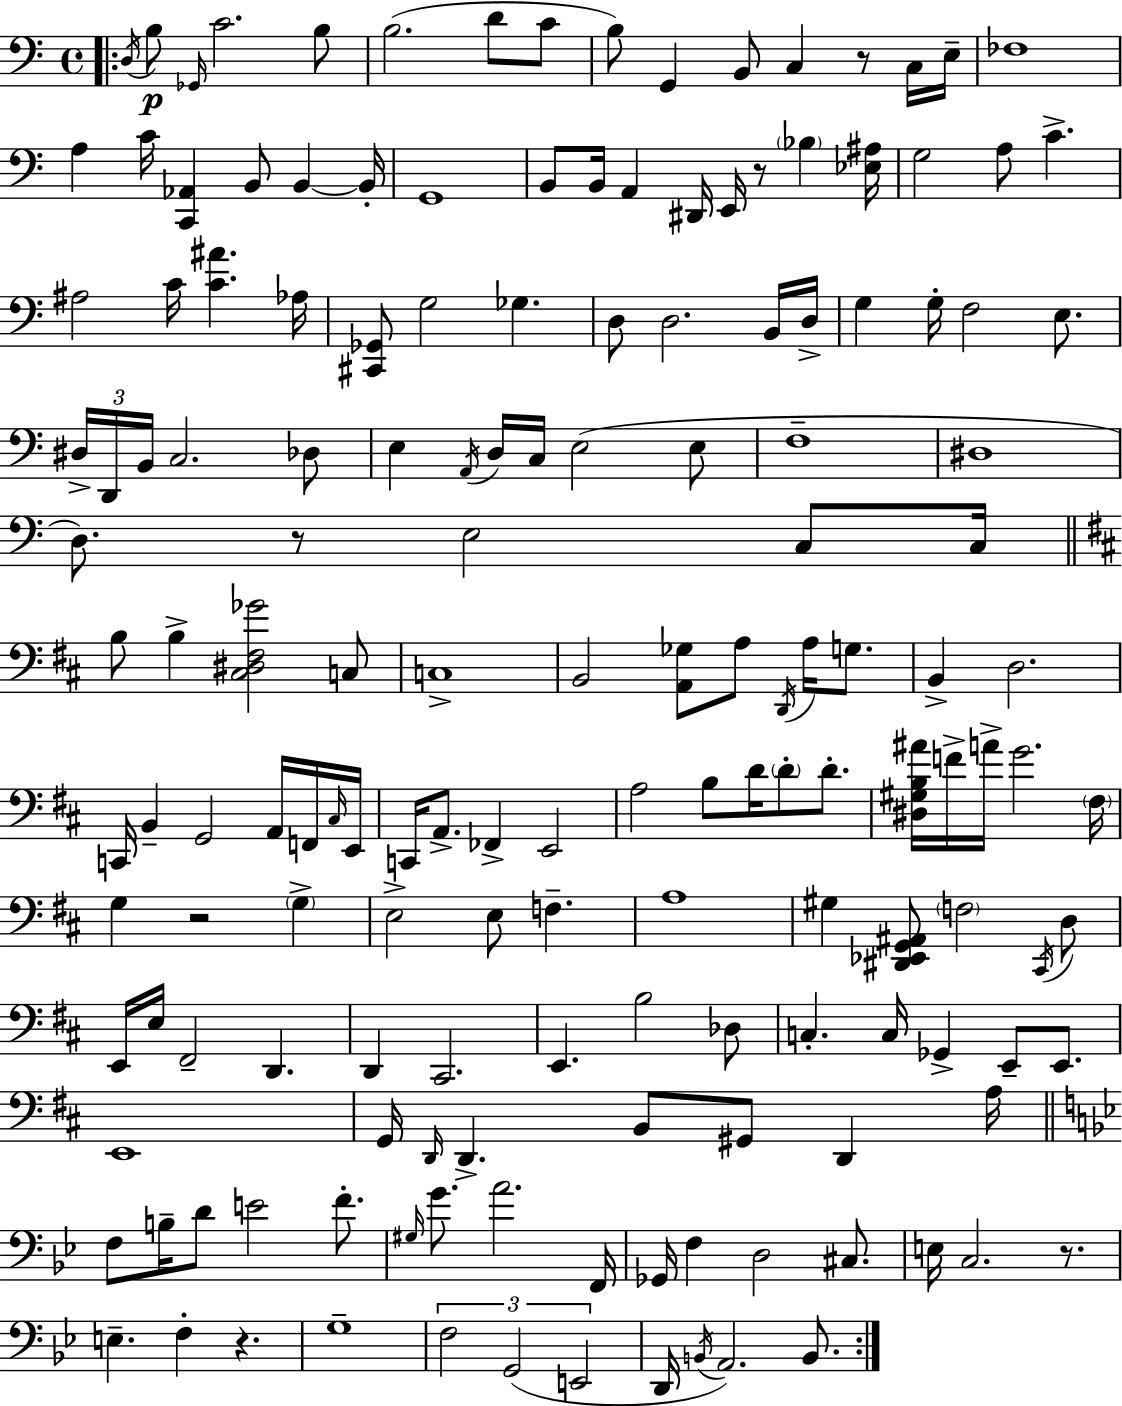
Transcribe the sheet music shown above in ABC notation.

X:1
T:
M:C
L:1/8
K:C clef=bass
|: {/D,/2} !p!B, {_G,,/2} C6 B, | (B,6 D C | B,) G,,2 B,, C,2 z C,/2 !tenuto!E,/2 | _F,8 |
A,2 C/2 [C,,_A,,]2 B,, B,,2- .B,,/2 | G,,8 | B,, B,,/2 A,,2 ^D,,/2 E,,/2 z _B,2 [_E,^A,]/2 | G,4 A, !accent!C3 |
^A,4 C/2 [C^A]3 _A,/2 | [^C,,_G,,] =G,4 _G,3 | D, D,6 B,,/2 !accent!D,/2 | G,2 .G,/2 F,4 E,3/2 |
(3!accent!^D,/2 =D,,/2 B,,/2 C,6 _D, | E,2 {/A,,/2} D,/2 C,/2 (E,4 E, | !tenuto!F,8 | ^D,8 |
D,3/2) z E,4 C, C,/2 ||
K:D clef=bass
B, !accent!B,2 [C,^D,F,_G]4 =C, | !accent!=C,8 | B,,4 [A,,_G,] A, {/D,,/2} A,/2 =G,3/2 | !accent!B,,2 D,6 |
=C,,/2 !tenuto!B,,2 G,,4 A,,/2 =F,,/2 {^C,/2} E,,/2 | =C,,/2 !accent!A,,3/2 !accent!_F,,2 E,,4 | A,4 B, D/2 .D .D3/2 | [^D,^G,B,^A]/2 !accent!=F/2 !accent!=A/2 =G6 ^F,/2 |
G,2 z4 !accent!G,2 | !accent!E,4 E, !tenuto!=F,3 | A,8 | ^G,2 [^D,,_E,,=G,,^A,,] =F,4 {/C,,/2} =D, |
E,,/2 E,/2 !tenuto!F,,4 D,,3 | D,,2 C,,6 | E,,3 B,4 _D, | .=C,3 =C,/2 !accent!_G,,2 !tenuto!E,, E,,3/2 |
E,,8 | G,,/2 {D,,/2} !accent!D,,3 B,, ^G,, D,,2 A,/2 ||
K:Gm clef=bass
F, !tenuto!=B,/2 D =E4 .F3/2 | {^G,/2} =G3/2 A6 F,,/2 | _G,,/2 F,2 D,4 ^C,3/2 | =E,/2 C,6 z3/2 |
!tenuto!=E,3 .F,2 z3 | !tenuto!G,8 | (3F,4 (G,,4 =E,,4 | D,,/2 {/=B,,/2} A,,6) =B,,3/2 :|